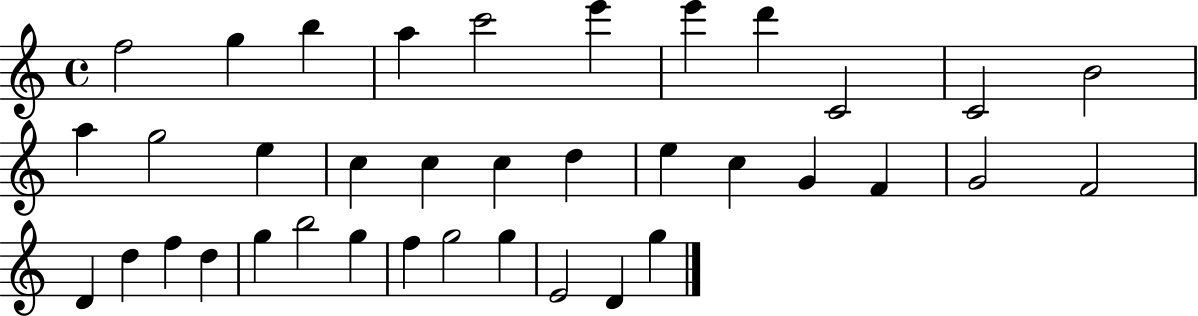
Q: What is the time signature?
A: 4/4